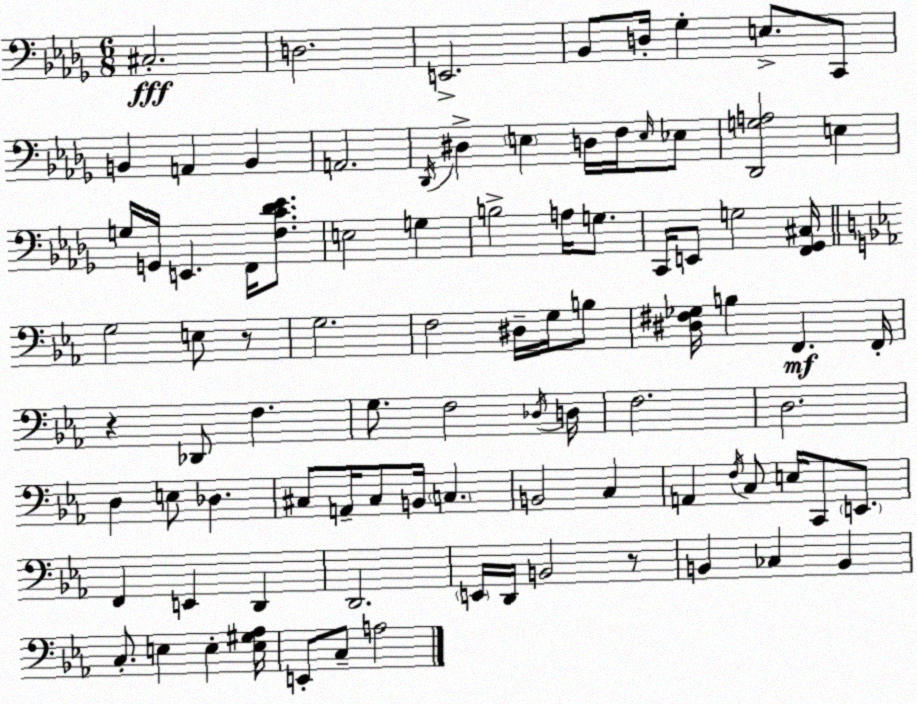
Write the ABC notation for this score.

X:1
T:
M:6/8
L:1/8
K:Bbm clef=bass
!fff!.^C,6 | =D,6 | !accent!=E,,6 | B,, .=D,/2 .G,2 !accent!=E,3/2 C,, |
=B,,2 =A,,2 =B,,2 | =A,,6 | {/D,,/2} !accent!^D,2 =E,2 =D,/2 F,/2 {=E,/2} _E, | [D,,=G,=A,]4 =E,2 |
=G,/2 =G,,/2 =E,,3 F,,/2 [F,CD_E]3/2 | =E,4 =G,2 | !accent!=B,4 =A,/2 =G,3/2 | C,,/2 =E,, =G,4 [F,,_G,,^C,]/2 ||
K:Cm clef=bass
G,4 =E, z | G,6 | F,4 !tenuto!^D,/2 G,/2 =B, | [^D,^F,_G,]/2 =B,2 !mf!=F,,3 .=F,,/2 |
z2 _D,, F,3 | G,3/2 F,4 {/_D,/2} =D,/2 | F,6 | D,6 |
D,2 =E, _D,3 | ^C, !tenuto!=A,,/2 ^C, =B,,/2 =C,3 | =B,,4 C,2 | =A,,2 {/F,/2} C, =E,/2 C,, =E,,3/2 |
F,,2 =E,,2 D,,2 | D,,6 | =E,,/2 D,,/2 =B,,4 z | =B,,2 _C,2 =B,,2 |
.C,3/2 =E,2 .=E,2 [=E,^G,A,]/2 | .=E,, !tenuto!C, =A,4 |]